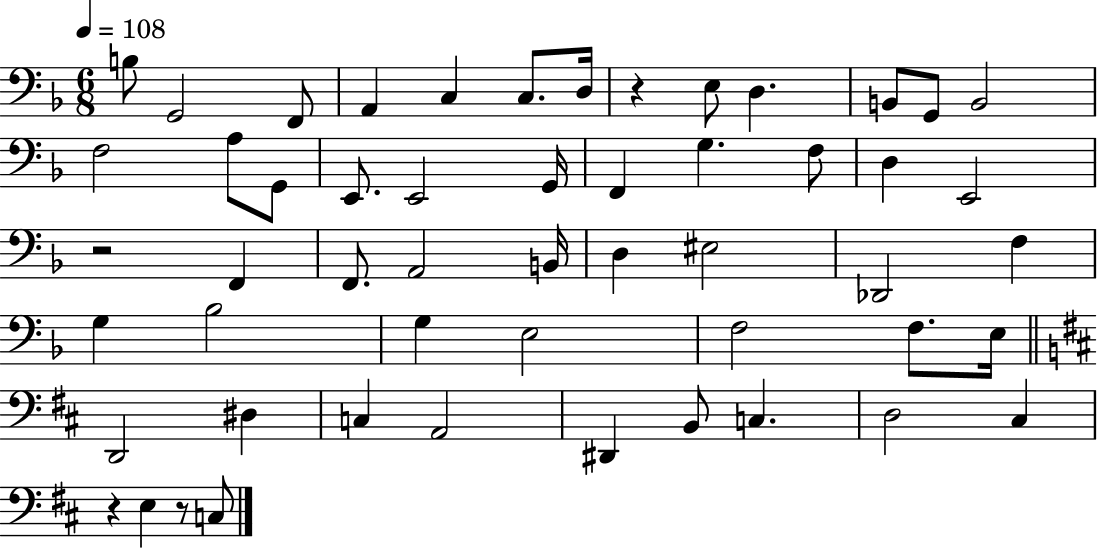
B3/e G2/h F2/e A2/q C3/q C3/e. D3/s R/q E3/e D3/q. B2/e G2/e B2/h F3/h A3/e G2/e E2/e. E2/h G2/s F2/q G3/q. F3/e D3/q E2/h R/h F2/q F2/e. A2/h B2/s D3/q E#3/h Db2/h F3/q G3/q Bb3/h G3/q E3/h F3/h F3/e. E3/s D2/h D#3/q C3/q A2/h D#2/q B2/e C3/q. D3/h C#3/q R/q E3/q R/e C3/e